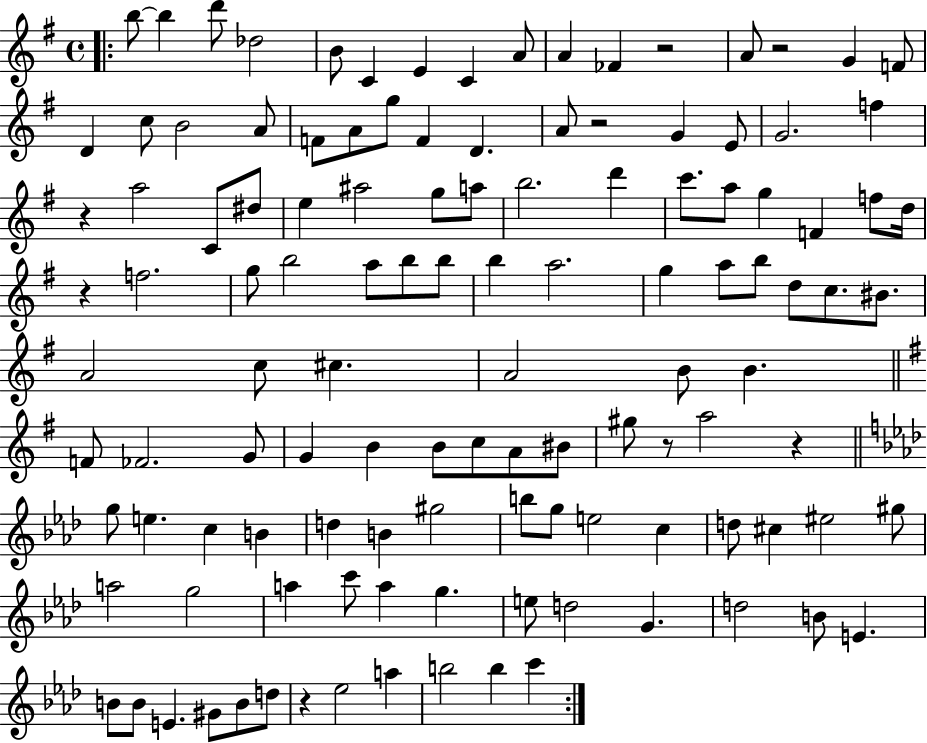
{
  \clef treble
  \time 4/4
  \defaultTimeSignature
  \key g \major
  \repeat volta 2 { \bar ".|:" b''8~ b''4 d'''8 des''2 | b'8 c'4 e'4 c'4 a'8 | a'4 fes'4 r2 | a'8 r2 g'4 f'8 | \break d'4 c''8 b'2 a'8 | f'8 a'8 g''8 f'4 d'4. | a'8 r2 g'4 e'8 | g'2. f''4 | \break r4 a''2 c'8 dis''8 | e''4 ais''2 g''8 a''8 | b''2. d'''4 | c'''8. a''8 g''4 f'4 f''8 d''16 | \break r4 f''2. | g''8 b''2 a''8 b''8 b''8 | b''4 a''2. | g''4 a''8 b''8 d''8 c''8. bis'8. | \break a'2 c''8 cis''4. | a'2 b'8 b'4. | \bar "||" \break \key g \major f'8 fes'2. g'8 | g'4 b'4 b'8 c''8 a'8 bis'8 | gis''8 r8 a''2 r4 | \bar "||" \break \key aes \major g''8 e''4. c''4 b'4 | d''4 b'4 gis''2 | b''8 g''8 e''2 c''4 | d''8 cis''4 eis''2 gis''8 | \break a''2 g''2 | a''4 c'''8 a''4 g''4. | e''8 d''2 g'4. | d''2 b'8 e'4. | \break b'8 b'8 e'4. gis'8 b'8 d''8 | r4 ees''2 a''4 | b''2 b''4 c'''4 | }
}